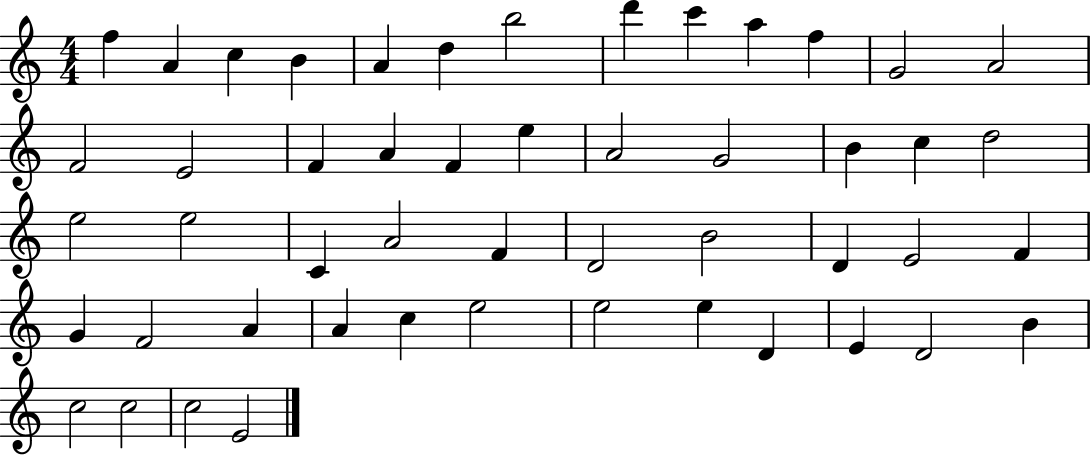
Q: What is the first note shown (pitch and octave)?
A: F5